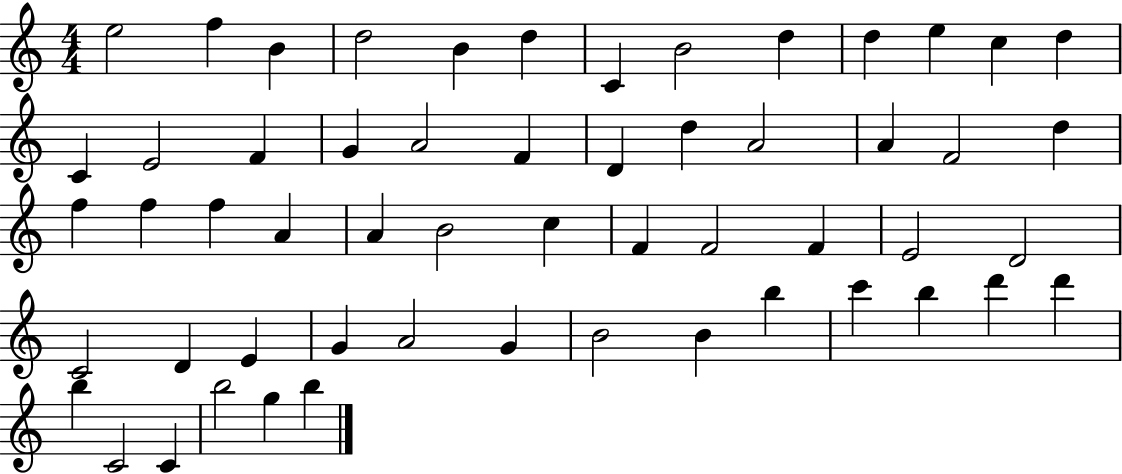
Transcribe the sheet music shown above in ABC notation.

X:1
T:
M:4/4
L:1/8
K:C
e4 f2 B2 | d4 B2 d2 | C2 B4 d2 | d2 e2 c2 d2 |
C2 E4 F2 | G2 A4 F2 | D2 d2 A4 | A2 F4 d2 |
f2 f2 f2 A2 | A2 B4 c2 | F2 F4 F2 | E4 D4 |
C4 D2 E2 | G2 A4 G2 | B4 B2 b2 | c'2 b2 d'2 d'2 |
b2 C4 C2 | b4 g2 b2 |]